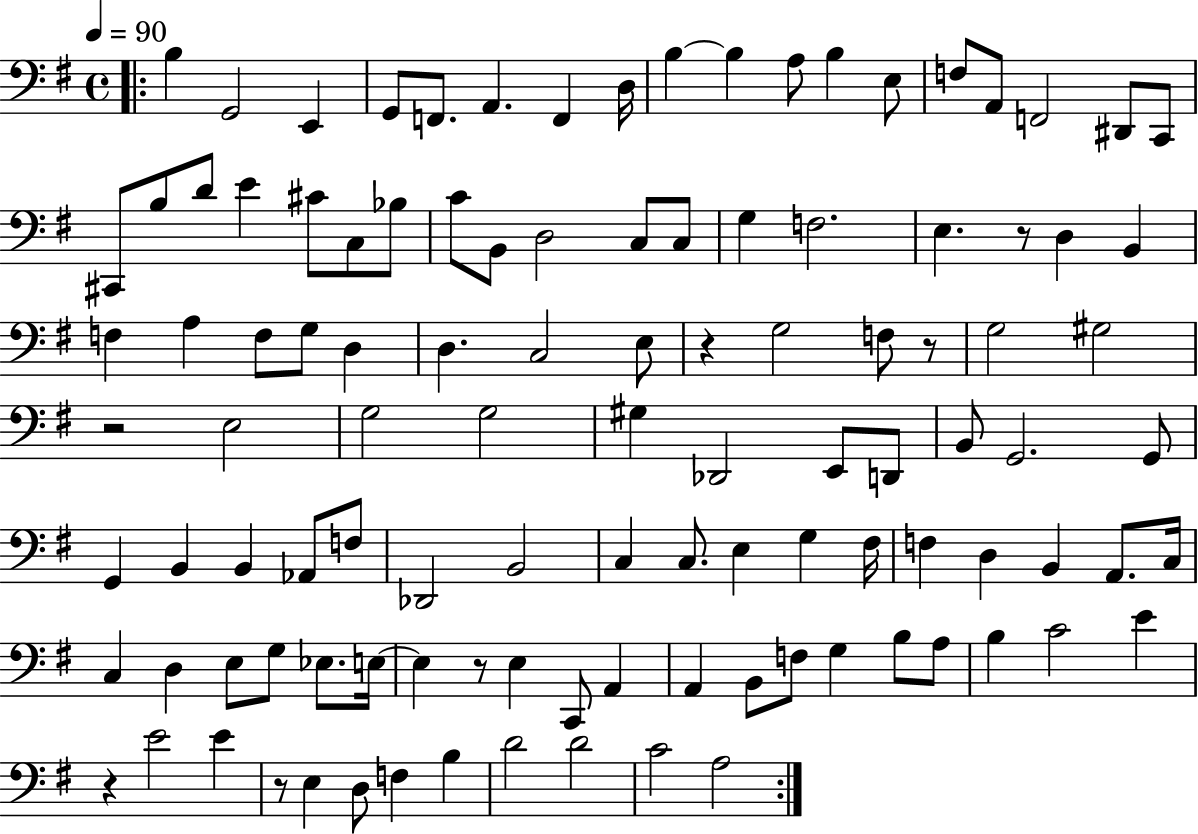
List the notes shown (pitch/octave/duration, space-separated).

B3/q G2/h E2/q G2/e F2/e. A2/q. F2/q D3/s B3/q B3/q A3/e B3/q E3/e F3/e A2/e F2/h D#2/e C2/e C#2/e B3/e D4/e E4/q C#4/e C3/e Bb3/e C4/e B2/e D3/h C3/e C3/e G3/q F3/h. E3/q. R/e D3/q B2/q F3/q A3/q F3/e G3/e D3/q D3/q. C3/h E3/e R/q G3/h F3/e R/e G3/h G#3/h R/h E3/h G3/h G3/h G#3/q Db2/h E2/e D2/e B2/e G2/h. G2/e G2/q B2/q B2/q Ab2/e F3/e Db2/h B2/h C3/q C3/e. E3/q G3/q F#3/s F3/q D3/q B2/q A2/e. C3/s C3/q D3/q E3/e G3/e Eb3/e. E3/s E3/q R/e E3/q C2/e A2/q A2/q B2/e F3/e G3/q B3/e A3/e B3/q C4/h E4/q R/q E4/h E4/q R/e E3/q D3/e F3/q B3/q D4/h D4/h C4/h A3/h